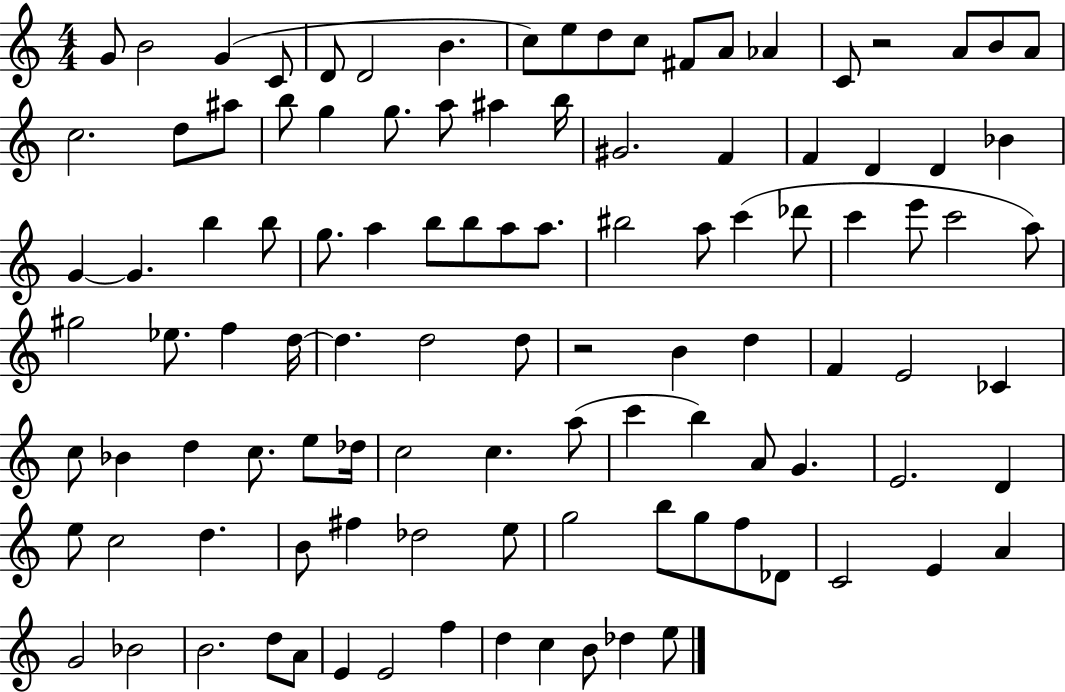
X:1
T:
M:4/4
L:1/8
K:C
G B4 (G2 C | D D4 B3 | c) e d c ^F A _A2 | C z4 A B A |
c6 d ^a | b g2 g3/2 a ^a2 b/2 | ^G6 F2 | F2 D2 D2 _B2 |
G2- G3 b2 b | g3/2 a2 b b a a3/2 | ^b4 a (c'2 _d' | c'2 e' c'4 a) |
^g4 _e3/2 f2 d/2- | d3 d4 d | z4 B2 d2 | F2 E4 _C2 |
c _B2 d2 c3/2 e _d/2 | c4 c3 (a | c'2 b2) A G3 | E6 D2 |
e c4 d3 | B ^f2 _d4 e | g4 b g f _D | C4 E2 A2 |
G4 _B4 | B6 d A | E2 E4 f2 | d2 c2 B _d2 e |]